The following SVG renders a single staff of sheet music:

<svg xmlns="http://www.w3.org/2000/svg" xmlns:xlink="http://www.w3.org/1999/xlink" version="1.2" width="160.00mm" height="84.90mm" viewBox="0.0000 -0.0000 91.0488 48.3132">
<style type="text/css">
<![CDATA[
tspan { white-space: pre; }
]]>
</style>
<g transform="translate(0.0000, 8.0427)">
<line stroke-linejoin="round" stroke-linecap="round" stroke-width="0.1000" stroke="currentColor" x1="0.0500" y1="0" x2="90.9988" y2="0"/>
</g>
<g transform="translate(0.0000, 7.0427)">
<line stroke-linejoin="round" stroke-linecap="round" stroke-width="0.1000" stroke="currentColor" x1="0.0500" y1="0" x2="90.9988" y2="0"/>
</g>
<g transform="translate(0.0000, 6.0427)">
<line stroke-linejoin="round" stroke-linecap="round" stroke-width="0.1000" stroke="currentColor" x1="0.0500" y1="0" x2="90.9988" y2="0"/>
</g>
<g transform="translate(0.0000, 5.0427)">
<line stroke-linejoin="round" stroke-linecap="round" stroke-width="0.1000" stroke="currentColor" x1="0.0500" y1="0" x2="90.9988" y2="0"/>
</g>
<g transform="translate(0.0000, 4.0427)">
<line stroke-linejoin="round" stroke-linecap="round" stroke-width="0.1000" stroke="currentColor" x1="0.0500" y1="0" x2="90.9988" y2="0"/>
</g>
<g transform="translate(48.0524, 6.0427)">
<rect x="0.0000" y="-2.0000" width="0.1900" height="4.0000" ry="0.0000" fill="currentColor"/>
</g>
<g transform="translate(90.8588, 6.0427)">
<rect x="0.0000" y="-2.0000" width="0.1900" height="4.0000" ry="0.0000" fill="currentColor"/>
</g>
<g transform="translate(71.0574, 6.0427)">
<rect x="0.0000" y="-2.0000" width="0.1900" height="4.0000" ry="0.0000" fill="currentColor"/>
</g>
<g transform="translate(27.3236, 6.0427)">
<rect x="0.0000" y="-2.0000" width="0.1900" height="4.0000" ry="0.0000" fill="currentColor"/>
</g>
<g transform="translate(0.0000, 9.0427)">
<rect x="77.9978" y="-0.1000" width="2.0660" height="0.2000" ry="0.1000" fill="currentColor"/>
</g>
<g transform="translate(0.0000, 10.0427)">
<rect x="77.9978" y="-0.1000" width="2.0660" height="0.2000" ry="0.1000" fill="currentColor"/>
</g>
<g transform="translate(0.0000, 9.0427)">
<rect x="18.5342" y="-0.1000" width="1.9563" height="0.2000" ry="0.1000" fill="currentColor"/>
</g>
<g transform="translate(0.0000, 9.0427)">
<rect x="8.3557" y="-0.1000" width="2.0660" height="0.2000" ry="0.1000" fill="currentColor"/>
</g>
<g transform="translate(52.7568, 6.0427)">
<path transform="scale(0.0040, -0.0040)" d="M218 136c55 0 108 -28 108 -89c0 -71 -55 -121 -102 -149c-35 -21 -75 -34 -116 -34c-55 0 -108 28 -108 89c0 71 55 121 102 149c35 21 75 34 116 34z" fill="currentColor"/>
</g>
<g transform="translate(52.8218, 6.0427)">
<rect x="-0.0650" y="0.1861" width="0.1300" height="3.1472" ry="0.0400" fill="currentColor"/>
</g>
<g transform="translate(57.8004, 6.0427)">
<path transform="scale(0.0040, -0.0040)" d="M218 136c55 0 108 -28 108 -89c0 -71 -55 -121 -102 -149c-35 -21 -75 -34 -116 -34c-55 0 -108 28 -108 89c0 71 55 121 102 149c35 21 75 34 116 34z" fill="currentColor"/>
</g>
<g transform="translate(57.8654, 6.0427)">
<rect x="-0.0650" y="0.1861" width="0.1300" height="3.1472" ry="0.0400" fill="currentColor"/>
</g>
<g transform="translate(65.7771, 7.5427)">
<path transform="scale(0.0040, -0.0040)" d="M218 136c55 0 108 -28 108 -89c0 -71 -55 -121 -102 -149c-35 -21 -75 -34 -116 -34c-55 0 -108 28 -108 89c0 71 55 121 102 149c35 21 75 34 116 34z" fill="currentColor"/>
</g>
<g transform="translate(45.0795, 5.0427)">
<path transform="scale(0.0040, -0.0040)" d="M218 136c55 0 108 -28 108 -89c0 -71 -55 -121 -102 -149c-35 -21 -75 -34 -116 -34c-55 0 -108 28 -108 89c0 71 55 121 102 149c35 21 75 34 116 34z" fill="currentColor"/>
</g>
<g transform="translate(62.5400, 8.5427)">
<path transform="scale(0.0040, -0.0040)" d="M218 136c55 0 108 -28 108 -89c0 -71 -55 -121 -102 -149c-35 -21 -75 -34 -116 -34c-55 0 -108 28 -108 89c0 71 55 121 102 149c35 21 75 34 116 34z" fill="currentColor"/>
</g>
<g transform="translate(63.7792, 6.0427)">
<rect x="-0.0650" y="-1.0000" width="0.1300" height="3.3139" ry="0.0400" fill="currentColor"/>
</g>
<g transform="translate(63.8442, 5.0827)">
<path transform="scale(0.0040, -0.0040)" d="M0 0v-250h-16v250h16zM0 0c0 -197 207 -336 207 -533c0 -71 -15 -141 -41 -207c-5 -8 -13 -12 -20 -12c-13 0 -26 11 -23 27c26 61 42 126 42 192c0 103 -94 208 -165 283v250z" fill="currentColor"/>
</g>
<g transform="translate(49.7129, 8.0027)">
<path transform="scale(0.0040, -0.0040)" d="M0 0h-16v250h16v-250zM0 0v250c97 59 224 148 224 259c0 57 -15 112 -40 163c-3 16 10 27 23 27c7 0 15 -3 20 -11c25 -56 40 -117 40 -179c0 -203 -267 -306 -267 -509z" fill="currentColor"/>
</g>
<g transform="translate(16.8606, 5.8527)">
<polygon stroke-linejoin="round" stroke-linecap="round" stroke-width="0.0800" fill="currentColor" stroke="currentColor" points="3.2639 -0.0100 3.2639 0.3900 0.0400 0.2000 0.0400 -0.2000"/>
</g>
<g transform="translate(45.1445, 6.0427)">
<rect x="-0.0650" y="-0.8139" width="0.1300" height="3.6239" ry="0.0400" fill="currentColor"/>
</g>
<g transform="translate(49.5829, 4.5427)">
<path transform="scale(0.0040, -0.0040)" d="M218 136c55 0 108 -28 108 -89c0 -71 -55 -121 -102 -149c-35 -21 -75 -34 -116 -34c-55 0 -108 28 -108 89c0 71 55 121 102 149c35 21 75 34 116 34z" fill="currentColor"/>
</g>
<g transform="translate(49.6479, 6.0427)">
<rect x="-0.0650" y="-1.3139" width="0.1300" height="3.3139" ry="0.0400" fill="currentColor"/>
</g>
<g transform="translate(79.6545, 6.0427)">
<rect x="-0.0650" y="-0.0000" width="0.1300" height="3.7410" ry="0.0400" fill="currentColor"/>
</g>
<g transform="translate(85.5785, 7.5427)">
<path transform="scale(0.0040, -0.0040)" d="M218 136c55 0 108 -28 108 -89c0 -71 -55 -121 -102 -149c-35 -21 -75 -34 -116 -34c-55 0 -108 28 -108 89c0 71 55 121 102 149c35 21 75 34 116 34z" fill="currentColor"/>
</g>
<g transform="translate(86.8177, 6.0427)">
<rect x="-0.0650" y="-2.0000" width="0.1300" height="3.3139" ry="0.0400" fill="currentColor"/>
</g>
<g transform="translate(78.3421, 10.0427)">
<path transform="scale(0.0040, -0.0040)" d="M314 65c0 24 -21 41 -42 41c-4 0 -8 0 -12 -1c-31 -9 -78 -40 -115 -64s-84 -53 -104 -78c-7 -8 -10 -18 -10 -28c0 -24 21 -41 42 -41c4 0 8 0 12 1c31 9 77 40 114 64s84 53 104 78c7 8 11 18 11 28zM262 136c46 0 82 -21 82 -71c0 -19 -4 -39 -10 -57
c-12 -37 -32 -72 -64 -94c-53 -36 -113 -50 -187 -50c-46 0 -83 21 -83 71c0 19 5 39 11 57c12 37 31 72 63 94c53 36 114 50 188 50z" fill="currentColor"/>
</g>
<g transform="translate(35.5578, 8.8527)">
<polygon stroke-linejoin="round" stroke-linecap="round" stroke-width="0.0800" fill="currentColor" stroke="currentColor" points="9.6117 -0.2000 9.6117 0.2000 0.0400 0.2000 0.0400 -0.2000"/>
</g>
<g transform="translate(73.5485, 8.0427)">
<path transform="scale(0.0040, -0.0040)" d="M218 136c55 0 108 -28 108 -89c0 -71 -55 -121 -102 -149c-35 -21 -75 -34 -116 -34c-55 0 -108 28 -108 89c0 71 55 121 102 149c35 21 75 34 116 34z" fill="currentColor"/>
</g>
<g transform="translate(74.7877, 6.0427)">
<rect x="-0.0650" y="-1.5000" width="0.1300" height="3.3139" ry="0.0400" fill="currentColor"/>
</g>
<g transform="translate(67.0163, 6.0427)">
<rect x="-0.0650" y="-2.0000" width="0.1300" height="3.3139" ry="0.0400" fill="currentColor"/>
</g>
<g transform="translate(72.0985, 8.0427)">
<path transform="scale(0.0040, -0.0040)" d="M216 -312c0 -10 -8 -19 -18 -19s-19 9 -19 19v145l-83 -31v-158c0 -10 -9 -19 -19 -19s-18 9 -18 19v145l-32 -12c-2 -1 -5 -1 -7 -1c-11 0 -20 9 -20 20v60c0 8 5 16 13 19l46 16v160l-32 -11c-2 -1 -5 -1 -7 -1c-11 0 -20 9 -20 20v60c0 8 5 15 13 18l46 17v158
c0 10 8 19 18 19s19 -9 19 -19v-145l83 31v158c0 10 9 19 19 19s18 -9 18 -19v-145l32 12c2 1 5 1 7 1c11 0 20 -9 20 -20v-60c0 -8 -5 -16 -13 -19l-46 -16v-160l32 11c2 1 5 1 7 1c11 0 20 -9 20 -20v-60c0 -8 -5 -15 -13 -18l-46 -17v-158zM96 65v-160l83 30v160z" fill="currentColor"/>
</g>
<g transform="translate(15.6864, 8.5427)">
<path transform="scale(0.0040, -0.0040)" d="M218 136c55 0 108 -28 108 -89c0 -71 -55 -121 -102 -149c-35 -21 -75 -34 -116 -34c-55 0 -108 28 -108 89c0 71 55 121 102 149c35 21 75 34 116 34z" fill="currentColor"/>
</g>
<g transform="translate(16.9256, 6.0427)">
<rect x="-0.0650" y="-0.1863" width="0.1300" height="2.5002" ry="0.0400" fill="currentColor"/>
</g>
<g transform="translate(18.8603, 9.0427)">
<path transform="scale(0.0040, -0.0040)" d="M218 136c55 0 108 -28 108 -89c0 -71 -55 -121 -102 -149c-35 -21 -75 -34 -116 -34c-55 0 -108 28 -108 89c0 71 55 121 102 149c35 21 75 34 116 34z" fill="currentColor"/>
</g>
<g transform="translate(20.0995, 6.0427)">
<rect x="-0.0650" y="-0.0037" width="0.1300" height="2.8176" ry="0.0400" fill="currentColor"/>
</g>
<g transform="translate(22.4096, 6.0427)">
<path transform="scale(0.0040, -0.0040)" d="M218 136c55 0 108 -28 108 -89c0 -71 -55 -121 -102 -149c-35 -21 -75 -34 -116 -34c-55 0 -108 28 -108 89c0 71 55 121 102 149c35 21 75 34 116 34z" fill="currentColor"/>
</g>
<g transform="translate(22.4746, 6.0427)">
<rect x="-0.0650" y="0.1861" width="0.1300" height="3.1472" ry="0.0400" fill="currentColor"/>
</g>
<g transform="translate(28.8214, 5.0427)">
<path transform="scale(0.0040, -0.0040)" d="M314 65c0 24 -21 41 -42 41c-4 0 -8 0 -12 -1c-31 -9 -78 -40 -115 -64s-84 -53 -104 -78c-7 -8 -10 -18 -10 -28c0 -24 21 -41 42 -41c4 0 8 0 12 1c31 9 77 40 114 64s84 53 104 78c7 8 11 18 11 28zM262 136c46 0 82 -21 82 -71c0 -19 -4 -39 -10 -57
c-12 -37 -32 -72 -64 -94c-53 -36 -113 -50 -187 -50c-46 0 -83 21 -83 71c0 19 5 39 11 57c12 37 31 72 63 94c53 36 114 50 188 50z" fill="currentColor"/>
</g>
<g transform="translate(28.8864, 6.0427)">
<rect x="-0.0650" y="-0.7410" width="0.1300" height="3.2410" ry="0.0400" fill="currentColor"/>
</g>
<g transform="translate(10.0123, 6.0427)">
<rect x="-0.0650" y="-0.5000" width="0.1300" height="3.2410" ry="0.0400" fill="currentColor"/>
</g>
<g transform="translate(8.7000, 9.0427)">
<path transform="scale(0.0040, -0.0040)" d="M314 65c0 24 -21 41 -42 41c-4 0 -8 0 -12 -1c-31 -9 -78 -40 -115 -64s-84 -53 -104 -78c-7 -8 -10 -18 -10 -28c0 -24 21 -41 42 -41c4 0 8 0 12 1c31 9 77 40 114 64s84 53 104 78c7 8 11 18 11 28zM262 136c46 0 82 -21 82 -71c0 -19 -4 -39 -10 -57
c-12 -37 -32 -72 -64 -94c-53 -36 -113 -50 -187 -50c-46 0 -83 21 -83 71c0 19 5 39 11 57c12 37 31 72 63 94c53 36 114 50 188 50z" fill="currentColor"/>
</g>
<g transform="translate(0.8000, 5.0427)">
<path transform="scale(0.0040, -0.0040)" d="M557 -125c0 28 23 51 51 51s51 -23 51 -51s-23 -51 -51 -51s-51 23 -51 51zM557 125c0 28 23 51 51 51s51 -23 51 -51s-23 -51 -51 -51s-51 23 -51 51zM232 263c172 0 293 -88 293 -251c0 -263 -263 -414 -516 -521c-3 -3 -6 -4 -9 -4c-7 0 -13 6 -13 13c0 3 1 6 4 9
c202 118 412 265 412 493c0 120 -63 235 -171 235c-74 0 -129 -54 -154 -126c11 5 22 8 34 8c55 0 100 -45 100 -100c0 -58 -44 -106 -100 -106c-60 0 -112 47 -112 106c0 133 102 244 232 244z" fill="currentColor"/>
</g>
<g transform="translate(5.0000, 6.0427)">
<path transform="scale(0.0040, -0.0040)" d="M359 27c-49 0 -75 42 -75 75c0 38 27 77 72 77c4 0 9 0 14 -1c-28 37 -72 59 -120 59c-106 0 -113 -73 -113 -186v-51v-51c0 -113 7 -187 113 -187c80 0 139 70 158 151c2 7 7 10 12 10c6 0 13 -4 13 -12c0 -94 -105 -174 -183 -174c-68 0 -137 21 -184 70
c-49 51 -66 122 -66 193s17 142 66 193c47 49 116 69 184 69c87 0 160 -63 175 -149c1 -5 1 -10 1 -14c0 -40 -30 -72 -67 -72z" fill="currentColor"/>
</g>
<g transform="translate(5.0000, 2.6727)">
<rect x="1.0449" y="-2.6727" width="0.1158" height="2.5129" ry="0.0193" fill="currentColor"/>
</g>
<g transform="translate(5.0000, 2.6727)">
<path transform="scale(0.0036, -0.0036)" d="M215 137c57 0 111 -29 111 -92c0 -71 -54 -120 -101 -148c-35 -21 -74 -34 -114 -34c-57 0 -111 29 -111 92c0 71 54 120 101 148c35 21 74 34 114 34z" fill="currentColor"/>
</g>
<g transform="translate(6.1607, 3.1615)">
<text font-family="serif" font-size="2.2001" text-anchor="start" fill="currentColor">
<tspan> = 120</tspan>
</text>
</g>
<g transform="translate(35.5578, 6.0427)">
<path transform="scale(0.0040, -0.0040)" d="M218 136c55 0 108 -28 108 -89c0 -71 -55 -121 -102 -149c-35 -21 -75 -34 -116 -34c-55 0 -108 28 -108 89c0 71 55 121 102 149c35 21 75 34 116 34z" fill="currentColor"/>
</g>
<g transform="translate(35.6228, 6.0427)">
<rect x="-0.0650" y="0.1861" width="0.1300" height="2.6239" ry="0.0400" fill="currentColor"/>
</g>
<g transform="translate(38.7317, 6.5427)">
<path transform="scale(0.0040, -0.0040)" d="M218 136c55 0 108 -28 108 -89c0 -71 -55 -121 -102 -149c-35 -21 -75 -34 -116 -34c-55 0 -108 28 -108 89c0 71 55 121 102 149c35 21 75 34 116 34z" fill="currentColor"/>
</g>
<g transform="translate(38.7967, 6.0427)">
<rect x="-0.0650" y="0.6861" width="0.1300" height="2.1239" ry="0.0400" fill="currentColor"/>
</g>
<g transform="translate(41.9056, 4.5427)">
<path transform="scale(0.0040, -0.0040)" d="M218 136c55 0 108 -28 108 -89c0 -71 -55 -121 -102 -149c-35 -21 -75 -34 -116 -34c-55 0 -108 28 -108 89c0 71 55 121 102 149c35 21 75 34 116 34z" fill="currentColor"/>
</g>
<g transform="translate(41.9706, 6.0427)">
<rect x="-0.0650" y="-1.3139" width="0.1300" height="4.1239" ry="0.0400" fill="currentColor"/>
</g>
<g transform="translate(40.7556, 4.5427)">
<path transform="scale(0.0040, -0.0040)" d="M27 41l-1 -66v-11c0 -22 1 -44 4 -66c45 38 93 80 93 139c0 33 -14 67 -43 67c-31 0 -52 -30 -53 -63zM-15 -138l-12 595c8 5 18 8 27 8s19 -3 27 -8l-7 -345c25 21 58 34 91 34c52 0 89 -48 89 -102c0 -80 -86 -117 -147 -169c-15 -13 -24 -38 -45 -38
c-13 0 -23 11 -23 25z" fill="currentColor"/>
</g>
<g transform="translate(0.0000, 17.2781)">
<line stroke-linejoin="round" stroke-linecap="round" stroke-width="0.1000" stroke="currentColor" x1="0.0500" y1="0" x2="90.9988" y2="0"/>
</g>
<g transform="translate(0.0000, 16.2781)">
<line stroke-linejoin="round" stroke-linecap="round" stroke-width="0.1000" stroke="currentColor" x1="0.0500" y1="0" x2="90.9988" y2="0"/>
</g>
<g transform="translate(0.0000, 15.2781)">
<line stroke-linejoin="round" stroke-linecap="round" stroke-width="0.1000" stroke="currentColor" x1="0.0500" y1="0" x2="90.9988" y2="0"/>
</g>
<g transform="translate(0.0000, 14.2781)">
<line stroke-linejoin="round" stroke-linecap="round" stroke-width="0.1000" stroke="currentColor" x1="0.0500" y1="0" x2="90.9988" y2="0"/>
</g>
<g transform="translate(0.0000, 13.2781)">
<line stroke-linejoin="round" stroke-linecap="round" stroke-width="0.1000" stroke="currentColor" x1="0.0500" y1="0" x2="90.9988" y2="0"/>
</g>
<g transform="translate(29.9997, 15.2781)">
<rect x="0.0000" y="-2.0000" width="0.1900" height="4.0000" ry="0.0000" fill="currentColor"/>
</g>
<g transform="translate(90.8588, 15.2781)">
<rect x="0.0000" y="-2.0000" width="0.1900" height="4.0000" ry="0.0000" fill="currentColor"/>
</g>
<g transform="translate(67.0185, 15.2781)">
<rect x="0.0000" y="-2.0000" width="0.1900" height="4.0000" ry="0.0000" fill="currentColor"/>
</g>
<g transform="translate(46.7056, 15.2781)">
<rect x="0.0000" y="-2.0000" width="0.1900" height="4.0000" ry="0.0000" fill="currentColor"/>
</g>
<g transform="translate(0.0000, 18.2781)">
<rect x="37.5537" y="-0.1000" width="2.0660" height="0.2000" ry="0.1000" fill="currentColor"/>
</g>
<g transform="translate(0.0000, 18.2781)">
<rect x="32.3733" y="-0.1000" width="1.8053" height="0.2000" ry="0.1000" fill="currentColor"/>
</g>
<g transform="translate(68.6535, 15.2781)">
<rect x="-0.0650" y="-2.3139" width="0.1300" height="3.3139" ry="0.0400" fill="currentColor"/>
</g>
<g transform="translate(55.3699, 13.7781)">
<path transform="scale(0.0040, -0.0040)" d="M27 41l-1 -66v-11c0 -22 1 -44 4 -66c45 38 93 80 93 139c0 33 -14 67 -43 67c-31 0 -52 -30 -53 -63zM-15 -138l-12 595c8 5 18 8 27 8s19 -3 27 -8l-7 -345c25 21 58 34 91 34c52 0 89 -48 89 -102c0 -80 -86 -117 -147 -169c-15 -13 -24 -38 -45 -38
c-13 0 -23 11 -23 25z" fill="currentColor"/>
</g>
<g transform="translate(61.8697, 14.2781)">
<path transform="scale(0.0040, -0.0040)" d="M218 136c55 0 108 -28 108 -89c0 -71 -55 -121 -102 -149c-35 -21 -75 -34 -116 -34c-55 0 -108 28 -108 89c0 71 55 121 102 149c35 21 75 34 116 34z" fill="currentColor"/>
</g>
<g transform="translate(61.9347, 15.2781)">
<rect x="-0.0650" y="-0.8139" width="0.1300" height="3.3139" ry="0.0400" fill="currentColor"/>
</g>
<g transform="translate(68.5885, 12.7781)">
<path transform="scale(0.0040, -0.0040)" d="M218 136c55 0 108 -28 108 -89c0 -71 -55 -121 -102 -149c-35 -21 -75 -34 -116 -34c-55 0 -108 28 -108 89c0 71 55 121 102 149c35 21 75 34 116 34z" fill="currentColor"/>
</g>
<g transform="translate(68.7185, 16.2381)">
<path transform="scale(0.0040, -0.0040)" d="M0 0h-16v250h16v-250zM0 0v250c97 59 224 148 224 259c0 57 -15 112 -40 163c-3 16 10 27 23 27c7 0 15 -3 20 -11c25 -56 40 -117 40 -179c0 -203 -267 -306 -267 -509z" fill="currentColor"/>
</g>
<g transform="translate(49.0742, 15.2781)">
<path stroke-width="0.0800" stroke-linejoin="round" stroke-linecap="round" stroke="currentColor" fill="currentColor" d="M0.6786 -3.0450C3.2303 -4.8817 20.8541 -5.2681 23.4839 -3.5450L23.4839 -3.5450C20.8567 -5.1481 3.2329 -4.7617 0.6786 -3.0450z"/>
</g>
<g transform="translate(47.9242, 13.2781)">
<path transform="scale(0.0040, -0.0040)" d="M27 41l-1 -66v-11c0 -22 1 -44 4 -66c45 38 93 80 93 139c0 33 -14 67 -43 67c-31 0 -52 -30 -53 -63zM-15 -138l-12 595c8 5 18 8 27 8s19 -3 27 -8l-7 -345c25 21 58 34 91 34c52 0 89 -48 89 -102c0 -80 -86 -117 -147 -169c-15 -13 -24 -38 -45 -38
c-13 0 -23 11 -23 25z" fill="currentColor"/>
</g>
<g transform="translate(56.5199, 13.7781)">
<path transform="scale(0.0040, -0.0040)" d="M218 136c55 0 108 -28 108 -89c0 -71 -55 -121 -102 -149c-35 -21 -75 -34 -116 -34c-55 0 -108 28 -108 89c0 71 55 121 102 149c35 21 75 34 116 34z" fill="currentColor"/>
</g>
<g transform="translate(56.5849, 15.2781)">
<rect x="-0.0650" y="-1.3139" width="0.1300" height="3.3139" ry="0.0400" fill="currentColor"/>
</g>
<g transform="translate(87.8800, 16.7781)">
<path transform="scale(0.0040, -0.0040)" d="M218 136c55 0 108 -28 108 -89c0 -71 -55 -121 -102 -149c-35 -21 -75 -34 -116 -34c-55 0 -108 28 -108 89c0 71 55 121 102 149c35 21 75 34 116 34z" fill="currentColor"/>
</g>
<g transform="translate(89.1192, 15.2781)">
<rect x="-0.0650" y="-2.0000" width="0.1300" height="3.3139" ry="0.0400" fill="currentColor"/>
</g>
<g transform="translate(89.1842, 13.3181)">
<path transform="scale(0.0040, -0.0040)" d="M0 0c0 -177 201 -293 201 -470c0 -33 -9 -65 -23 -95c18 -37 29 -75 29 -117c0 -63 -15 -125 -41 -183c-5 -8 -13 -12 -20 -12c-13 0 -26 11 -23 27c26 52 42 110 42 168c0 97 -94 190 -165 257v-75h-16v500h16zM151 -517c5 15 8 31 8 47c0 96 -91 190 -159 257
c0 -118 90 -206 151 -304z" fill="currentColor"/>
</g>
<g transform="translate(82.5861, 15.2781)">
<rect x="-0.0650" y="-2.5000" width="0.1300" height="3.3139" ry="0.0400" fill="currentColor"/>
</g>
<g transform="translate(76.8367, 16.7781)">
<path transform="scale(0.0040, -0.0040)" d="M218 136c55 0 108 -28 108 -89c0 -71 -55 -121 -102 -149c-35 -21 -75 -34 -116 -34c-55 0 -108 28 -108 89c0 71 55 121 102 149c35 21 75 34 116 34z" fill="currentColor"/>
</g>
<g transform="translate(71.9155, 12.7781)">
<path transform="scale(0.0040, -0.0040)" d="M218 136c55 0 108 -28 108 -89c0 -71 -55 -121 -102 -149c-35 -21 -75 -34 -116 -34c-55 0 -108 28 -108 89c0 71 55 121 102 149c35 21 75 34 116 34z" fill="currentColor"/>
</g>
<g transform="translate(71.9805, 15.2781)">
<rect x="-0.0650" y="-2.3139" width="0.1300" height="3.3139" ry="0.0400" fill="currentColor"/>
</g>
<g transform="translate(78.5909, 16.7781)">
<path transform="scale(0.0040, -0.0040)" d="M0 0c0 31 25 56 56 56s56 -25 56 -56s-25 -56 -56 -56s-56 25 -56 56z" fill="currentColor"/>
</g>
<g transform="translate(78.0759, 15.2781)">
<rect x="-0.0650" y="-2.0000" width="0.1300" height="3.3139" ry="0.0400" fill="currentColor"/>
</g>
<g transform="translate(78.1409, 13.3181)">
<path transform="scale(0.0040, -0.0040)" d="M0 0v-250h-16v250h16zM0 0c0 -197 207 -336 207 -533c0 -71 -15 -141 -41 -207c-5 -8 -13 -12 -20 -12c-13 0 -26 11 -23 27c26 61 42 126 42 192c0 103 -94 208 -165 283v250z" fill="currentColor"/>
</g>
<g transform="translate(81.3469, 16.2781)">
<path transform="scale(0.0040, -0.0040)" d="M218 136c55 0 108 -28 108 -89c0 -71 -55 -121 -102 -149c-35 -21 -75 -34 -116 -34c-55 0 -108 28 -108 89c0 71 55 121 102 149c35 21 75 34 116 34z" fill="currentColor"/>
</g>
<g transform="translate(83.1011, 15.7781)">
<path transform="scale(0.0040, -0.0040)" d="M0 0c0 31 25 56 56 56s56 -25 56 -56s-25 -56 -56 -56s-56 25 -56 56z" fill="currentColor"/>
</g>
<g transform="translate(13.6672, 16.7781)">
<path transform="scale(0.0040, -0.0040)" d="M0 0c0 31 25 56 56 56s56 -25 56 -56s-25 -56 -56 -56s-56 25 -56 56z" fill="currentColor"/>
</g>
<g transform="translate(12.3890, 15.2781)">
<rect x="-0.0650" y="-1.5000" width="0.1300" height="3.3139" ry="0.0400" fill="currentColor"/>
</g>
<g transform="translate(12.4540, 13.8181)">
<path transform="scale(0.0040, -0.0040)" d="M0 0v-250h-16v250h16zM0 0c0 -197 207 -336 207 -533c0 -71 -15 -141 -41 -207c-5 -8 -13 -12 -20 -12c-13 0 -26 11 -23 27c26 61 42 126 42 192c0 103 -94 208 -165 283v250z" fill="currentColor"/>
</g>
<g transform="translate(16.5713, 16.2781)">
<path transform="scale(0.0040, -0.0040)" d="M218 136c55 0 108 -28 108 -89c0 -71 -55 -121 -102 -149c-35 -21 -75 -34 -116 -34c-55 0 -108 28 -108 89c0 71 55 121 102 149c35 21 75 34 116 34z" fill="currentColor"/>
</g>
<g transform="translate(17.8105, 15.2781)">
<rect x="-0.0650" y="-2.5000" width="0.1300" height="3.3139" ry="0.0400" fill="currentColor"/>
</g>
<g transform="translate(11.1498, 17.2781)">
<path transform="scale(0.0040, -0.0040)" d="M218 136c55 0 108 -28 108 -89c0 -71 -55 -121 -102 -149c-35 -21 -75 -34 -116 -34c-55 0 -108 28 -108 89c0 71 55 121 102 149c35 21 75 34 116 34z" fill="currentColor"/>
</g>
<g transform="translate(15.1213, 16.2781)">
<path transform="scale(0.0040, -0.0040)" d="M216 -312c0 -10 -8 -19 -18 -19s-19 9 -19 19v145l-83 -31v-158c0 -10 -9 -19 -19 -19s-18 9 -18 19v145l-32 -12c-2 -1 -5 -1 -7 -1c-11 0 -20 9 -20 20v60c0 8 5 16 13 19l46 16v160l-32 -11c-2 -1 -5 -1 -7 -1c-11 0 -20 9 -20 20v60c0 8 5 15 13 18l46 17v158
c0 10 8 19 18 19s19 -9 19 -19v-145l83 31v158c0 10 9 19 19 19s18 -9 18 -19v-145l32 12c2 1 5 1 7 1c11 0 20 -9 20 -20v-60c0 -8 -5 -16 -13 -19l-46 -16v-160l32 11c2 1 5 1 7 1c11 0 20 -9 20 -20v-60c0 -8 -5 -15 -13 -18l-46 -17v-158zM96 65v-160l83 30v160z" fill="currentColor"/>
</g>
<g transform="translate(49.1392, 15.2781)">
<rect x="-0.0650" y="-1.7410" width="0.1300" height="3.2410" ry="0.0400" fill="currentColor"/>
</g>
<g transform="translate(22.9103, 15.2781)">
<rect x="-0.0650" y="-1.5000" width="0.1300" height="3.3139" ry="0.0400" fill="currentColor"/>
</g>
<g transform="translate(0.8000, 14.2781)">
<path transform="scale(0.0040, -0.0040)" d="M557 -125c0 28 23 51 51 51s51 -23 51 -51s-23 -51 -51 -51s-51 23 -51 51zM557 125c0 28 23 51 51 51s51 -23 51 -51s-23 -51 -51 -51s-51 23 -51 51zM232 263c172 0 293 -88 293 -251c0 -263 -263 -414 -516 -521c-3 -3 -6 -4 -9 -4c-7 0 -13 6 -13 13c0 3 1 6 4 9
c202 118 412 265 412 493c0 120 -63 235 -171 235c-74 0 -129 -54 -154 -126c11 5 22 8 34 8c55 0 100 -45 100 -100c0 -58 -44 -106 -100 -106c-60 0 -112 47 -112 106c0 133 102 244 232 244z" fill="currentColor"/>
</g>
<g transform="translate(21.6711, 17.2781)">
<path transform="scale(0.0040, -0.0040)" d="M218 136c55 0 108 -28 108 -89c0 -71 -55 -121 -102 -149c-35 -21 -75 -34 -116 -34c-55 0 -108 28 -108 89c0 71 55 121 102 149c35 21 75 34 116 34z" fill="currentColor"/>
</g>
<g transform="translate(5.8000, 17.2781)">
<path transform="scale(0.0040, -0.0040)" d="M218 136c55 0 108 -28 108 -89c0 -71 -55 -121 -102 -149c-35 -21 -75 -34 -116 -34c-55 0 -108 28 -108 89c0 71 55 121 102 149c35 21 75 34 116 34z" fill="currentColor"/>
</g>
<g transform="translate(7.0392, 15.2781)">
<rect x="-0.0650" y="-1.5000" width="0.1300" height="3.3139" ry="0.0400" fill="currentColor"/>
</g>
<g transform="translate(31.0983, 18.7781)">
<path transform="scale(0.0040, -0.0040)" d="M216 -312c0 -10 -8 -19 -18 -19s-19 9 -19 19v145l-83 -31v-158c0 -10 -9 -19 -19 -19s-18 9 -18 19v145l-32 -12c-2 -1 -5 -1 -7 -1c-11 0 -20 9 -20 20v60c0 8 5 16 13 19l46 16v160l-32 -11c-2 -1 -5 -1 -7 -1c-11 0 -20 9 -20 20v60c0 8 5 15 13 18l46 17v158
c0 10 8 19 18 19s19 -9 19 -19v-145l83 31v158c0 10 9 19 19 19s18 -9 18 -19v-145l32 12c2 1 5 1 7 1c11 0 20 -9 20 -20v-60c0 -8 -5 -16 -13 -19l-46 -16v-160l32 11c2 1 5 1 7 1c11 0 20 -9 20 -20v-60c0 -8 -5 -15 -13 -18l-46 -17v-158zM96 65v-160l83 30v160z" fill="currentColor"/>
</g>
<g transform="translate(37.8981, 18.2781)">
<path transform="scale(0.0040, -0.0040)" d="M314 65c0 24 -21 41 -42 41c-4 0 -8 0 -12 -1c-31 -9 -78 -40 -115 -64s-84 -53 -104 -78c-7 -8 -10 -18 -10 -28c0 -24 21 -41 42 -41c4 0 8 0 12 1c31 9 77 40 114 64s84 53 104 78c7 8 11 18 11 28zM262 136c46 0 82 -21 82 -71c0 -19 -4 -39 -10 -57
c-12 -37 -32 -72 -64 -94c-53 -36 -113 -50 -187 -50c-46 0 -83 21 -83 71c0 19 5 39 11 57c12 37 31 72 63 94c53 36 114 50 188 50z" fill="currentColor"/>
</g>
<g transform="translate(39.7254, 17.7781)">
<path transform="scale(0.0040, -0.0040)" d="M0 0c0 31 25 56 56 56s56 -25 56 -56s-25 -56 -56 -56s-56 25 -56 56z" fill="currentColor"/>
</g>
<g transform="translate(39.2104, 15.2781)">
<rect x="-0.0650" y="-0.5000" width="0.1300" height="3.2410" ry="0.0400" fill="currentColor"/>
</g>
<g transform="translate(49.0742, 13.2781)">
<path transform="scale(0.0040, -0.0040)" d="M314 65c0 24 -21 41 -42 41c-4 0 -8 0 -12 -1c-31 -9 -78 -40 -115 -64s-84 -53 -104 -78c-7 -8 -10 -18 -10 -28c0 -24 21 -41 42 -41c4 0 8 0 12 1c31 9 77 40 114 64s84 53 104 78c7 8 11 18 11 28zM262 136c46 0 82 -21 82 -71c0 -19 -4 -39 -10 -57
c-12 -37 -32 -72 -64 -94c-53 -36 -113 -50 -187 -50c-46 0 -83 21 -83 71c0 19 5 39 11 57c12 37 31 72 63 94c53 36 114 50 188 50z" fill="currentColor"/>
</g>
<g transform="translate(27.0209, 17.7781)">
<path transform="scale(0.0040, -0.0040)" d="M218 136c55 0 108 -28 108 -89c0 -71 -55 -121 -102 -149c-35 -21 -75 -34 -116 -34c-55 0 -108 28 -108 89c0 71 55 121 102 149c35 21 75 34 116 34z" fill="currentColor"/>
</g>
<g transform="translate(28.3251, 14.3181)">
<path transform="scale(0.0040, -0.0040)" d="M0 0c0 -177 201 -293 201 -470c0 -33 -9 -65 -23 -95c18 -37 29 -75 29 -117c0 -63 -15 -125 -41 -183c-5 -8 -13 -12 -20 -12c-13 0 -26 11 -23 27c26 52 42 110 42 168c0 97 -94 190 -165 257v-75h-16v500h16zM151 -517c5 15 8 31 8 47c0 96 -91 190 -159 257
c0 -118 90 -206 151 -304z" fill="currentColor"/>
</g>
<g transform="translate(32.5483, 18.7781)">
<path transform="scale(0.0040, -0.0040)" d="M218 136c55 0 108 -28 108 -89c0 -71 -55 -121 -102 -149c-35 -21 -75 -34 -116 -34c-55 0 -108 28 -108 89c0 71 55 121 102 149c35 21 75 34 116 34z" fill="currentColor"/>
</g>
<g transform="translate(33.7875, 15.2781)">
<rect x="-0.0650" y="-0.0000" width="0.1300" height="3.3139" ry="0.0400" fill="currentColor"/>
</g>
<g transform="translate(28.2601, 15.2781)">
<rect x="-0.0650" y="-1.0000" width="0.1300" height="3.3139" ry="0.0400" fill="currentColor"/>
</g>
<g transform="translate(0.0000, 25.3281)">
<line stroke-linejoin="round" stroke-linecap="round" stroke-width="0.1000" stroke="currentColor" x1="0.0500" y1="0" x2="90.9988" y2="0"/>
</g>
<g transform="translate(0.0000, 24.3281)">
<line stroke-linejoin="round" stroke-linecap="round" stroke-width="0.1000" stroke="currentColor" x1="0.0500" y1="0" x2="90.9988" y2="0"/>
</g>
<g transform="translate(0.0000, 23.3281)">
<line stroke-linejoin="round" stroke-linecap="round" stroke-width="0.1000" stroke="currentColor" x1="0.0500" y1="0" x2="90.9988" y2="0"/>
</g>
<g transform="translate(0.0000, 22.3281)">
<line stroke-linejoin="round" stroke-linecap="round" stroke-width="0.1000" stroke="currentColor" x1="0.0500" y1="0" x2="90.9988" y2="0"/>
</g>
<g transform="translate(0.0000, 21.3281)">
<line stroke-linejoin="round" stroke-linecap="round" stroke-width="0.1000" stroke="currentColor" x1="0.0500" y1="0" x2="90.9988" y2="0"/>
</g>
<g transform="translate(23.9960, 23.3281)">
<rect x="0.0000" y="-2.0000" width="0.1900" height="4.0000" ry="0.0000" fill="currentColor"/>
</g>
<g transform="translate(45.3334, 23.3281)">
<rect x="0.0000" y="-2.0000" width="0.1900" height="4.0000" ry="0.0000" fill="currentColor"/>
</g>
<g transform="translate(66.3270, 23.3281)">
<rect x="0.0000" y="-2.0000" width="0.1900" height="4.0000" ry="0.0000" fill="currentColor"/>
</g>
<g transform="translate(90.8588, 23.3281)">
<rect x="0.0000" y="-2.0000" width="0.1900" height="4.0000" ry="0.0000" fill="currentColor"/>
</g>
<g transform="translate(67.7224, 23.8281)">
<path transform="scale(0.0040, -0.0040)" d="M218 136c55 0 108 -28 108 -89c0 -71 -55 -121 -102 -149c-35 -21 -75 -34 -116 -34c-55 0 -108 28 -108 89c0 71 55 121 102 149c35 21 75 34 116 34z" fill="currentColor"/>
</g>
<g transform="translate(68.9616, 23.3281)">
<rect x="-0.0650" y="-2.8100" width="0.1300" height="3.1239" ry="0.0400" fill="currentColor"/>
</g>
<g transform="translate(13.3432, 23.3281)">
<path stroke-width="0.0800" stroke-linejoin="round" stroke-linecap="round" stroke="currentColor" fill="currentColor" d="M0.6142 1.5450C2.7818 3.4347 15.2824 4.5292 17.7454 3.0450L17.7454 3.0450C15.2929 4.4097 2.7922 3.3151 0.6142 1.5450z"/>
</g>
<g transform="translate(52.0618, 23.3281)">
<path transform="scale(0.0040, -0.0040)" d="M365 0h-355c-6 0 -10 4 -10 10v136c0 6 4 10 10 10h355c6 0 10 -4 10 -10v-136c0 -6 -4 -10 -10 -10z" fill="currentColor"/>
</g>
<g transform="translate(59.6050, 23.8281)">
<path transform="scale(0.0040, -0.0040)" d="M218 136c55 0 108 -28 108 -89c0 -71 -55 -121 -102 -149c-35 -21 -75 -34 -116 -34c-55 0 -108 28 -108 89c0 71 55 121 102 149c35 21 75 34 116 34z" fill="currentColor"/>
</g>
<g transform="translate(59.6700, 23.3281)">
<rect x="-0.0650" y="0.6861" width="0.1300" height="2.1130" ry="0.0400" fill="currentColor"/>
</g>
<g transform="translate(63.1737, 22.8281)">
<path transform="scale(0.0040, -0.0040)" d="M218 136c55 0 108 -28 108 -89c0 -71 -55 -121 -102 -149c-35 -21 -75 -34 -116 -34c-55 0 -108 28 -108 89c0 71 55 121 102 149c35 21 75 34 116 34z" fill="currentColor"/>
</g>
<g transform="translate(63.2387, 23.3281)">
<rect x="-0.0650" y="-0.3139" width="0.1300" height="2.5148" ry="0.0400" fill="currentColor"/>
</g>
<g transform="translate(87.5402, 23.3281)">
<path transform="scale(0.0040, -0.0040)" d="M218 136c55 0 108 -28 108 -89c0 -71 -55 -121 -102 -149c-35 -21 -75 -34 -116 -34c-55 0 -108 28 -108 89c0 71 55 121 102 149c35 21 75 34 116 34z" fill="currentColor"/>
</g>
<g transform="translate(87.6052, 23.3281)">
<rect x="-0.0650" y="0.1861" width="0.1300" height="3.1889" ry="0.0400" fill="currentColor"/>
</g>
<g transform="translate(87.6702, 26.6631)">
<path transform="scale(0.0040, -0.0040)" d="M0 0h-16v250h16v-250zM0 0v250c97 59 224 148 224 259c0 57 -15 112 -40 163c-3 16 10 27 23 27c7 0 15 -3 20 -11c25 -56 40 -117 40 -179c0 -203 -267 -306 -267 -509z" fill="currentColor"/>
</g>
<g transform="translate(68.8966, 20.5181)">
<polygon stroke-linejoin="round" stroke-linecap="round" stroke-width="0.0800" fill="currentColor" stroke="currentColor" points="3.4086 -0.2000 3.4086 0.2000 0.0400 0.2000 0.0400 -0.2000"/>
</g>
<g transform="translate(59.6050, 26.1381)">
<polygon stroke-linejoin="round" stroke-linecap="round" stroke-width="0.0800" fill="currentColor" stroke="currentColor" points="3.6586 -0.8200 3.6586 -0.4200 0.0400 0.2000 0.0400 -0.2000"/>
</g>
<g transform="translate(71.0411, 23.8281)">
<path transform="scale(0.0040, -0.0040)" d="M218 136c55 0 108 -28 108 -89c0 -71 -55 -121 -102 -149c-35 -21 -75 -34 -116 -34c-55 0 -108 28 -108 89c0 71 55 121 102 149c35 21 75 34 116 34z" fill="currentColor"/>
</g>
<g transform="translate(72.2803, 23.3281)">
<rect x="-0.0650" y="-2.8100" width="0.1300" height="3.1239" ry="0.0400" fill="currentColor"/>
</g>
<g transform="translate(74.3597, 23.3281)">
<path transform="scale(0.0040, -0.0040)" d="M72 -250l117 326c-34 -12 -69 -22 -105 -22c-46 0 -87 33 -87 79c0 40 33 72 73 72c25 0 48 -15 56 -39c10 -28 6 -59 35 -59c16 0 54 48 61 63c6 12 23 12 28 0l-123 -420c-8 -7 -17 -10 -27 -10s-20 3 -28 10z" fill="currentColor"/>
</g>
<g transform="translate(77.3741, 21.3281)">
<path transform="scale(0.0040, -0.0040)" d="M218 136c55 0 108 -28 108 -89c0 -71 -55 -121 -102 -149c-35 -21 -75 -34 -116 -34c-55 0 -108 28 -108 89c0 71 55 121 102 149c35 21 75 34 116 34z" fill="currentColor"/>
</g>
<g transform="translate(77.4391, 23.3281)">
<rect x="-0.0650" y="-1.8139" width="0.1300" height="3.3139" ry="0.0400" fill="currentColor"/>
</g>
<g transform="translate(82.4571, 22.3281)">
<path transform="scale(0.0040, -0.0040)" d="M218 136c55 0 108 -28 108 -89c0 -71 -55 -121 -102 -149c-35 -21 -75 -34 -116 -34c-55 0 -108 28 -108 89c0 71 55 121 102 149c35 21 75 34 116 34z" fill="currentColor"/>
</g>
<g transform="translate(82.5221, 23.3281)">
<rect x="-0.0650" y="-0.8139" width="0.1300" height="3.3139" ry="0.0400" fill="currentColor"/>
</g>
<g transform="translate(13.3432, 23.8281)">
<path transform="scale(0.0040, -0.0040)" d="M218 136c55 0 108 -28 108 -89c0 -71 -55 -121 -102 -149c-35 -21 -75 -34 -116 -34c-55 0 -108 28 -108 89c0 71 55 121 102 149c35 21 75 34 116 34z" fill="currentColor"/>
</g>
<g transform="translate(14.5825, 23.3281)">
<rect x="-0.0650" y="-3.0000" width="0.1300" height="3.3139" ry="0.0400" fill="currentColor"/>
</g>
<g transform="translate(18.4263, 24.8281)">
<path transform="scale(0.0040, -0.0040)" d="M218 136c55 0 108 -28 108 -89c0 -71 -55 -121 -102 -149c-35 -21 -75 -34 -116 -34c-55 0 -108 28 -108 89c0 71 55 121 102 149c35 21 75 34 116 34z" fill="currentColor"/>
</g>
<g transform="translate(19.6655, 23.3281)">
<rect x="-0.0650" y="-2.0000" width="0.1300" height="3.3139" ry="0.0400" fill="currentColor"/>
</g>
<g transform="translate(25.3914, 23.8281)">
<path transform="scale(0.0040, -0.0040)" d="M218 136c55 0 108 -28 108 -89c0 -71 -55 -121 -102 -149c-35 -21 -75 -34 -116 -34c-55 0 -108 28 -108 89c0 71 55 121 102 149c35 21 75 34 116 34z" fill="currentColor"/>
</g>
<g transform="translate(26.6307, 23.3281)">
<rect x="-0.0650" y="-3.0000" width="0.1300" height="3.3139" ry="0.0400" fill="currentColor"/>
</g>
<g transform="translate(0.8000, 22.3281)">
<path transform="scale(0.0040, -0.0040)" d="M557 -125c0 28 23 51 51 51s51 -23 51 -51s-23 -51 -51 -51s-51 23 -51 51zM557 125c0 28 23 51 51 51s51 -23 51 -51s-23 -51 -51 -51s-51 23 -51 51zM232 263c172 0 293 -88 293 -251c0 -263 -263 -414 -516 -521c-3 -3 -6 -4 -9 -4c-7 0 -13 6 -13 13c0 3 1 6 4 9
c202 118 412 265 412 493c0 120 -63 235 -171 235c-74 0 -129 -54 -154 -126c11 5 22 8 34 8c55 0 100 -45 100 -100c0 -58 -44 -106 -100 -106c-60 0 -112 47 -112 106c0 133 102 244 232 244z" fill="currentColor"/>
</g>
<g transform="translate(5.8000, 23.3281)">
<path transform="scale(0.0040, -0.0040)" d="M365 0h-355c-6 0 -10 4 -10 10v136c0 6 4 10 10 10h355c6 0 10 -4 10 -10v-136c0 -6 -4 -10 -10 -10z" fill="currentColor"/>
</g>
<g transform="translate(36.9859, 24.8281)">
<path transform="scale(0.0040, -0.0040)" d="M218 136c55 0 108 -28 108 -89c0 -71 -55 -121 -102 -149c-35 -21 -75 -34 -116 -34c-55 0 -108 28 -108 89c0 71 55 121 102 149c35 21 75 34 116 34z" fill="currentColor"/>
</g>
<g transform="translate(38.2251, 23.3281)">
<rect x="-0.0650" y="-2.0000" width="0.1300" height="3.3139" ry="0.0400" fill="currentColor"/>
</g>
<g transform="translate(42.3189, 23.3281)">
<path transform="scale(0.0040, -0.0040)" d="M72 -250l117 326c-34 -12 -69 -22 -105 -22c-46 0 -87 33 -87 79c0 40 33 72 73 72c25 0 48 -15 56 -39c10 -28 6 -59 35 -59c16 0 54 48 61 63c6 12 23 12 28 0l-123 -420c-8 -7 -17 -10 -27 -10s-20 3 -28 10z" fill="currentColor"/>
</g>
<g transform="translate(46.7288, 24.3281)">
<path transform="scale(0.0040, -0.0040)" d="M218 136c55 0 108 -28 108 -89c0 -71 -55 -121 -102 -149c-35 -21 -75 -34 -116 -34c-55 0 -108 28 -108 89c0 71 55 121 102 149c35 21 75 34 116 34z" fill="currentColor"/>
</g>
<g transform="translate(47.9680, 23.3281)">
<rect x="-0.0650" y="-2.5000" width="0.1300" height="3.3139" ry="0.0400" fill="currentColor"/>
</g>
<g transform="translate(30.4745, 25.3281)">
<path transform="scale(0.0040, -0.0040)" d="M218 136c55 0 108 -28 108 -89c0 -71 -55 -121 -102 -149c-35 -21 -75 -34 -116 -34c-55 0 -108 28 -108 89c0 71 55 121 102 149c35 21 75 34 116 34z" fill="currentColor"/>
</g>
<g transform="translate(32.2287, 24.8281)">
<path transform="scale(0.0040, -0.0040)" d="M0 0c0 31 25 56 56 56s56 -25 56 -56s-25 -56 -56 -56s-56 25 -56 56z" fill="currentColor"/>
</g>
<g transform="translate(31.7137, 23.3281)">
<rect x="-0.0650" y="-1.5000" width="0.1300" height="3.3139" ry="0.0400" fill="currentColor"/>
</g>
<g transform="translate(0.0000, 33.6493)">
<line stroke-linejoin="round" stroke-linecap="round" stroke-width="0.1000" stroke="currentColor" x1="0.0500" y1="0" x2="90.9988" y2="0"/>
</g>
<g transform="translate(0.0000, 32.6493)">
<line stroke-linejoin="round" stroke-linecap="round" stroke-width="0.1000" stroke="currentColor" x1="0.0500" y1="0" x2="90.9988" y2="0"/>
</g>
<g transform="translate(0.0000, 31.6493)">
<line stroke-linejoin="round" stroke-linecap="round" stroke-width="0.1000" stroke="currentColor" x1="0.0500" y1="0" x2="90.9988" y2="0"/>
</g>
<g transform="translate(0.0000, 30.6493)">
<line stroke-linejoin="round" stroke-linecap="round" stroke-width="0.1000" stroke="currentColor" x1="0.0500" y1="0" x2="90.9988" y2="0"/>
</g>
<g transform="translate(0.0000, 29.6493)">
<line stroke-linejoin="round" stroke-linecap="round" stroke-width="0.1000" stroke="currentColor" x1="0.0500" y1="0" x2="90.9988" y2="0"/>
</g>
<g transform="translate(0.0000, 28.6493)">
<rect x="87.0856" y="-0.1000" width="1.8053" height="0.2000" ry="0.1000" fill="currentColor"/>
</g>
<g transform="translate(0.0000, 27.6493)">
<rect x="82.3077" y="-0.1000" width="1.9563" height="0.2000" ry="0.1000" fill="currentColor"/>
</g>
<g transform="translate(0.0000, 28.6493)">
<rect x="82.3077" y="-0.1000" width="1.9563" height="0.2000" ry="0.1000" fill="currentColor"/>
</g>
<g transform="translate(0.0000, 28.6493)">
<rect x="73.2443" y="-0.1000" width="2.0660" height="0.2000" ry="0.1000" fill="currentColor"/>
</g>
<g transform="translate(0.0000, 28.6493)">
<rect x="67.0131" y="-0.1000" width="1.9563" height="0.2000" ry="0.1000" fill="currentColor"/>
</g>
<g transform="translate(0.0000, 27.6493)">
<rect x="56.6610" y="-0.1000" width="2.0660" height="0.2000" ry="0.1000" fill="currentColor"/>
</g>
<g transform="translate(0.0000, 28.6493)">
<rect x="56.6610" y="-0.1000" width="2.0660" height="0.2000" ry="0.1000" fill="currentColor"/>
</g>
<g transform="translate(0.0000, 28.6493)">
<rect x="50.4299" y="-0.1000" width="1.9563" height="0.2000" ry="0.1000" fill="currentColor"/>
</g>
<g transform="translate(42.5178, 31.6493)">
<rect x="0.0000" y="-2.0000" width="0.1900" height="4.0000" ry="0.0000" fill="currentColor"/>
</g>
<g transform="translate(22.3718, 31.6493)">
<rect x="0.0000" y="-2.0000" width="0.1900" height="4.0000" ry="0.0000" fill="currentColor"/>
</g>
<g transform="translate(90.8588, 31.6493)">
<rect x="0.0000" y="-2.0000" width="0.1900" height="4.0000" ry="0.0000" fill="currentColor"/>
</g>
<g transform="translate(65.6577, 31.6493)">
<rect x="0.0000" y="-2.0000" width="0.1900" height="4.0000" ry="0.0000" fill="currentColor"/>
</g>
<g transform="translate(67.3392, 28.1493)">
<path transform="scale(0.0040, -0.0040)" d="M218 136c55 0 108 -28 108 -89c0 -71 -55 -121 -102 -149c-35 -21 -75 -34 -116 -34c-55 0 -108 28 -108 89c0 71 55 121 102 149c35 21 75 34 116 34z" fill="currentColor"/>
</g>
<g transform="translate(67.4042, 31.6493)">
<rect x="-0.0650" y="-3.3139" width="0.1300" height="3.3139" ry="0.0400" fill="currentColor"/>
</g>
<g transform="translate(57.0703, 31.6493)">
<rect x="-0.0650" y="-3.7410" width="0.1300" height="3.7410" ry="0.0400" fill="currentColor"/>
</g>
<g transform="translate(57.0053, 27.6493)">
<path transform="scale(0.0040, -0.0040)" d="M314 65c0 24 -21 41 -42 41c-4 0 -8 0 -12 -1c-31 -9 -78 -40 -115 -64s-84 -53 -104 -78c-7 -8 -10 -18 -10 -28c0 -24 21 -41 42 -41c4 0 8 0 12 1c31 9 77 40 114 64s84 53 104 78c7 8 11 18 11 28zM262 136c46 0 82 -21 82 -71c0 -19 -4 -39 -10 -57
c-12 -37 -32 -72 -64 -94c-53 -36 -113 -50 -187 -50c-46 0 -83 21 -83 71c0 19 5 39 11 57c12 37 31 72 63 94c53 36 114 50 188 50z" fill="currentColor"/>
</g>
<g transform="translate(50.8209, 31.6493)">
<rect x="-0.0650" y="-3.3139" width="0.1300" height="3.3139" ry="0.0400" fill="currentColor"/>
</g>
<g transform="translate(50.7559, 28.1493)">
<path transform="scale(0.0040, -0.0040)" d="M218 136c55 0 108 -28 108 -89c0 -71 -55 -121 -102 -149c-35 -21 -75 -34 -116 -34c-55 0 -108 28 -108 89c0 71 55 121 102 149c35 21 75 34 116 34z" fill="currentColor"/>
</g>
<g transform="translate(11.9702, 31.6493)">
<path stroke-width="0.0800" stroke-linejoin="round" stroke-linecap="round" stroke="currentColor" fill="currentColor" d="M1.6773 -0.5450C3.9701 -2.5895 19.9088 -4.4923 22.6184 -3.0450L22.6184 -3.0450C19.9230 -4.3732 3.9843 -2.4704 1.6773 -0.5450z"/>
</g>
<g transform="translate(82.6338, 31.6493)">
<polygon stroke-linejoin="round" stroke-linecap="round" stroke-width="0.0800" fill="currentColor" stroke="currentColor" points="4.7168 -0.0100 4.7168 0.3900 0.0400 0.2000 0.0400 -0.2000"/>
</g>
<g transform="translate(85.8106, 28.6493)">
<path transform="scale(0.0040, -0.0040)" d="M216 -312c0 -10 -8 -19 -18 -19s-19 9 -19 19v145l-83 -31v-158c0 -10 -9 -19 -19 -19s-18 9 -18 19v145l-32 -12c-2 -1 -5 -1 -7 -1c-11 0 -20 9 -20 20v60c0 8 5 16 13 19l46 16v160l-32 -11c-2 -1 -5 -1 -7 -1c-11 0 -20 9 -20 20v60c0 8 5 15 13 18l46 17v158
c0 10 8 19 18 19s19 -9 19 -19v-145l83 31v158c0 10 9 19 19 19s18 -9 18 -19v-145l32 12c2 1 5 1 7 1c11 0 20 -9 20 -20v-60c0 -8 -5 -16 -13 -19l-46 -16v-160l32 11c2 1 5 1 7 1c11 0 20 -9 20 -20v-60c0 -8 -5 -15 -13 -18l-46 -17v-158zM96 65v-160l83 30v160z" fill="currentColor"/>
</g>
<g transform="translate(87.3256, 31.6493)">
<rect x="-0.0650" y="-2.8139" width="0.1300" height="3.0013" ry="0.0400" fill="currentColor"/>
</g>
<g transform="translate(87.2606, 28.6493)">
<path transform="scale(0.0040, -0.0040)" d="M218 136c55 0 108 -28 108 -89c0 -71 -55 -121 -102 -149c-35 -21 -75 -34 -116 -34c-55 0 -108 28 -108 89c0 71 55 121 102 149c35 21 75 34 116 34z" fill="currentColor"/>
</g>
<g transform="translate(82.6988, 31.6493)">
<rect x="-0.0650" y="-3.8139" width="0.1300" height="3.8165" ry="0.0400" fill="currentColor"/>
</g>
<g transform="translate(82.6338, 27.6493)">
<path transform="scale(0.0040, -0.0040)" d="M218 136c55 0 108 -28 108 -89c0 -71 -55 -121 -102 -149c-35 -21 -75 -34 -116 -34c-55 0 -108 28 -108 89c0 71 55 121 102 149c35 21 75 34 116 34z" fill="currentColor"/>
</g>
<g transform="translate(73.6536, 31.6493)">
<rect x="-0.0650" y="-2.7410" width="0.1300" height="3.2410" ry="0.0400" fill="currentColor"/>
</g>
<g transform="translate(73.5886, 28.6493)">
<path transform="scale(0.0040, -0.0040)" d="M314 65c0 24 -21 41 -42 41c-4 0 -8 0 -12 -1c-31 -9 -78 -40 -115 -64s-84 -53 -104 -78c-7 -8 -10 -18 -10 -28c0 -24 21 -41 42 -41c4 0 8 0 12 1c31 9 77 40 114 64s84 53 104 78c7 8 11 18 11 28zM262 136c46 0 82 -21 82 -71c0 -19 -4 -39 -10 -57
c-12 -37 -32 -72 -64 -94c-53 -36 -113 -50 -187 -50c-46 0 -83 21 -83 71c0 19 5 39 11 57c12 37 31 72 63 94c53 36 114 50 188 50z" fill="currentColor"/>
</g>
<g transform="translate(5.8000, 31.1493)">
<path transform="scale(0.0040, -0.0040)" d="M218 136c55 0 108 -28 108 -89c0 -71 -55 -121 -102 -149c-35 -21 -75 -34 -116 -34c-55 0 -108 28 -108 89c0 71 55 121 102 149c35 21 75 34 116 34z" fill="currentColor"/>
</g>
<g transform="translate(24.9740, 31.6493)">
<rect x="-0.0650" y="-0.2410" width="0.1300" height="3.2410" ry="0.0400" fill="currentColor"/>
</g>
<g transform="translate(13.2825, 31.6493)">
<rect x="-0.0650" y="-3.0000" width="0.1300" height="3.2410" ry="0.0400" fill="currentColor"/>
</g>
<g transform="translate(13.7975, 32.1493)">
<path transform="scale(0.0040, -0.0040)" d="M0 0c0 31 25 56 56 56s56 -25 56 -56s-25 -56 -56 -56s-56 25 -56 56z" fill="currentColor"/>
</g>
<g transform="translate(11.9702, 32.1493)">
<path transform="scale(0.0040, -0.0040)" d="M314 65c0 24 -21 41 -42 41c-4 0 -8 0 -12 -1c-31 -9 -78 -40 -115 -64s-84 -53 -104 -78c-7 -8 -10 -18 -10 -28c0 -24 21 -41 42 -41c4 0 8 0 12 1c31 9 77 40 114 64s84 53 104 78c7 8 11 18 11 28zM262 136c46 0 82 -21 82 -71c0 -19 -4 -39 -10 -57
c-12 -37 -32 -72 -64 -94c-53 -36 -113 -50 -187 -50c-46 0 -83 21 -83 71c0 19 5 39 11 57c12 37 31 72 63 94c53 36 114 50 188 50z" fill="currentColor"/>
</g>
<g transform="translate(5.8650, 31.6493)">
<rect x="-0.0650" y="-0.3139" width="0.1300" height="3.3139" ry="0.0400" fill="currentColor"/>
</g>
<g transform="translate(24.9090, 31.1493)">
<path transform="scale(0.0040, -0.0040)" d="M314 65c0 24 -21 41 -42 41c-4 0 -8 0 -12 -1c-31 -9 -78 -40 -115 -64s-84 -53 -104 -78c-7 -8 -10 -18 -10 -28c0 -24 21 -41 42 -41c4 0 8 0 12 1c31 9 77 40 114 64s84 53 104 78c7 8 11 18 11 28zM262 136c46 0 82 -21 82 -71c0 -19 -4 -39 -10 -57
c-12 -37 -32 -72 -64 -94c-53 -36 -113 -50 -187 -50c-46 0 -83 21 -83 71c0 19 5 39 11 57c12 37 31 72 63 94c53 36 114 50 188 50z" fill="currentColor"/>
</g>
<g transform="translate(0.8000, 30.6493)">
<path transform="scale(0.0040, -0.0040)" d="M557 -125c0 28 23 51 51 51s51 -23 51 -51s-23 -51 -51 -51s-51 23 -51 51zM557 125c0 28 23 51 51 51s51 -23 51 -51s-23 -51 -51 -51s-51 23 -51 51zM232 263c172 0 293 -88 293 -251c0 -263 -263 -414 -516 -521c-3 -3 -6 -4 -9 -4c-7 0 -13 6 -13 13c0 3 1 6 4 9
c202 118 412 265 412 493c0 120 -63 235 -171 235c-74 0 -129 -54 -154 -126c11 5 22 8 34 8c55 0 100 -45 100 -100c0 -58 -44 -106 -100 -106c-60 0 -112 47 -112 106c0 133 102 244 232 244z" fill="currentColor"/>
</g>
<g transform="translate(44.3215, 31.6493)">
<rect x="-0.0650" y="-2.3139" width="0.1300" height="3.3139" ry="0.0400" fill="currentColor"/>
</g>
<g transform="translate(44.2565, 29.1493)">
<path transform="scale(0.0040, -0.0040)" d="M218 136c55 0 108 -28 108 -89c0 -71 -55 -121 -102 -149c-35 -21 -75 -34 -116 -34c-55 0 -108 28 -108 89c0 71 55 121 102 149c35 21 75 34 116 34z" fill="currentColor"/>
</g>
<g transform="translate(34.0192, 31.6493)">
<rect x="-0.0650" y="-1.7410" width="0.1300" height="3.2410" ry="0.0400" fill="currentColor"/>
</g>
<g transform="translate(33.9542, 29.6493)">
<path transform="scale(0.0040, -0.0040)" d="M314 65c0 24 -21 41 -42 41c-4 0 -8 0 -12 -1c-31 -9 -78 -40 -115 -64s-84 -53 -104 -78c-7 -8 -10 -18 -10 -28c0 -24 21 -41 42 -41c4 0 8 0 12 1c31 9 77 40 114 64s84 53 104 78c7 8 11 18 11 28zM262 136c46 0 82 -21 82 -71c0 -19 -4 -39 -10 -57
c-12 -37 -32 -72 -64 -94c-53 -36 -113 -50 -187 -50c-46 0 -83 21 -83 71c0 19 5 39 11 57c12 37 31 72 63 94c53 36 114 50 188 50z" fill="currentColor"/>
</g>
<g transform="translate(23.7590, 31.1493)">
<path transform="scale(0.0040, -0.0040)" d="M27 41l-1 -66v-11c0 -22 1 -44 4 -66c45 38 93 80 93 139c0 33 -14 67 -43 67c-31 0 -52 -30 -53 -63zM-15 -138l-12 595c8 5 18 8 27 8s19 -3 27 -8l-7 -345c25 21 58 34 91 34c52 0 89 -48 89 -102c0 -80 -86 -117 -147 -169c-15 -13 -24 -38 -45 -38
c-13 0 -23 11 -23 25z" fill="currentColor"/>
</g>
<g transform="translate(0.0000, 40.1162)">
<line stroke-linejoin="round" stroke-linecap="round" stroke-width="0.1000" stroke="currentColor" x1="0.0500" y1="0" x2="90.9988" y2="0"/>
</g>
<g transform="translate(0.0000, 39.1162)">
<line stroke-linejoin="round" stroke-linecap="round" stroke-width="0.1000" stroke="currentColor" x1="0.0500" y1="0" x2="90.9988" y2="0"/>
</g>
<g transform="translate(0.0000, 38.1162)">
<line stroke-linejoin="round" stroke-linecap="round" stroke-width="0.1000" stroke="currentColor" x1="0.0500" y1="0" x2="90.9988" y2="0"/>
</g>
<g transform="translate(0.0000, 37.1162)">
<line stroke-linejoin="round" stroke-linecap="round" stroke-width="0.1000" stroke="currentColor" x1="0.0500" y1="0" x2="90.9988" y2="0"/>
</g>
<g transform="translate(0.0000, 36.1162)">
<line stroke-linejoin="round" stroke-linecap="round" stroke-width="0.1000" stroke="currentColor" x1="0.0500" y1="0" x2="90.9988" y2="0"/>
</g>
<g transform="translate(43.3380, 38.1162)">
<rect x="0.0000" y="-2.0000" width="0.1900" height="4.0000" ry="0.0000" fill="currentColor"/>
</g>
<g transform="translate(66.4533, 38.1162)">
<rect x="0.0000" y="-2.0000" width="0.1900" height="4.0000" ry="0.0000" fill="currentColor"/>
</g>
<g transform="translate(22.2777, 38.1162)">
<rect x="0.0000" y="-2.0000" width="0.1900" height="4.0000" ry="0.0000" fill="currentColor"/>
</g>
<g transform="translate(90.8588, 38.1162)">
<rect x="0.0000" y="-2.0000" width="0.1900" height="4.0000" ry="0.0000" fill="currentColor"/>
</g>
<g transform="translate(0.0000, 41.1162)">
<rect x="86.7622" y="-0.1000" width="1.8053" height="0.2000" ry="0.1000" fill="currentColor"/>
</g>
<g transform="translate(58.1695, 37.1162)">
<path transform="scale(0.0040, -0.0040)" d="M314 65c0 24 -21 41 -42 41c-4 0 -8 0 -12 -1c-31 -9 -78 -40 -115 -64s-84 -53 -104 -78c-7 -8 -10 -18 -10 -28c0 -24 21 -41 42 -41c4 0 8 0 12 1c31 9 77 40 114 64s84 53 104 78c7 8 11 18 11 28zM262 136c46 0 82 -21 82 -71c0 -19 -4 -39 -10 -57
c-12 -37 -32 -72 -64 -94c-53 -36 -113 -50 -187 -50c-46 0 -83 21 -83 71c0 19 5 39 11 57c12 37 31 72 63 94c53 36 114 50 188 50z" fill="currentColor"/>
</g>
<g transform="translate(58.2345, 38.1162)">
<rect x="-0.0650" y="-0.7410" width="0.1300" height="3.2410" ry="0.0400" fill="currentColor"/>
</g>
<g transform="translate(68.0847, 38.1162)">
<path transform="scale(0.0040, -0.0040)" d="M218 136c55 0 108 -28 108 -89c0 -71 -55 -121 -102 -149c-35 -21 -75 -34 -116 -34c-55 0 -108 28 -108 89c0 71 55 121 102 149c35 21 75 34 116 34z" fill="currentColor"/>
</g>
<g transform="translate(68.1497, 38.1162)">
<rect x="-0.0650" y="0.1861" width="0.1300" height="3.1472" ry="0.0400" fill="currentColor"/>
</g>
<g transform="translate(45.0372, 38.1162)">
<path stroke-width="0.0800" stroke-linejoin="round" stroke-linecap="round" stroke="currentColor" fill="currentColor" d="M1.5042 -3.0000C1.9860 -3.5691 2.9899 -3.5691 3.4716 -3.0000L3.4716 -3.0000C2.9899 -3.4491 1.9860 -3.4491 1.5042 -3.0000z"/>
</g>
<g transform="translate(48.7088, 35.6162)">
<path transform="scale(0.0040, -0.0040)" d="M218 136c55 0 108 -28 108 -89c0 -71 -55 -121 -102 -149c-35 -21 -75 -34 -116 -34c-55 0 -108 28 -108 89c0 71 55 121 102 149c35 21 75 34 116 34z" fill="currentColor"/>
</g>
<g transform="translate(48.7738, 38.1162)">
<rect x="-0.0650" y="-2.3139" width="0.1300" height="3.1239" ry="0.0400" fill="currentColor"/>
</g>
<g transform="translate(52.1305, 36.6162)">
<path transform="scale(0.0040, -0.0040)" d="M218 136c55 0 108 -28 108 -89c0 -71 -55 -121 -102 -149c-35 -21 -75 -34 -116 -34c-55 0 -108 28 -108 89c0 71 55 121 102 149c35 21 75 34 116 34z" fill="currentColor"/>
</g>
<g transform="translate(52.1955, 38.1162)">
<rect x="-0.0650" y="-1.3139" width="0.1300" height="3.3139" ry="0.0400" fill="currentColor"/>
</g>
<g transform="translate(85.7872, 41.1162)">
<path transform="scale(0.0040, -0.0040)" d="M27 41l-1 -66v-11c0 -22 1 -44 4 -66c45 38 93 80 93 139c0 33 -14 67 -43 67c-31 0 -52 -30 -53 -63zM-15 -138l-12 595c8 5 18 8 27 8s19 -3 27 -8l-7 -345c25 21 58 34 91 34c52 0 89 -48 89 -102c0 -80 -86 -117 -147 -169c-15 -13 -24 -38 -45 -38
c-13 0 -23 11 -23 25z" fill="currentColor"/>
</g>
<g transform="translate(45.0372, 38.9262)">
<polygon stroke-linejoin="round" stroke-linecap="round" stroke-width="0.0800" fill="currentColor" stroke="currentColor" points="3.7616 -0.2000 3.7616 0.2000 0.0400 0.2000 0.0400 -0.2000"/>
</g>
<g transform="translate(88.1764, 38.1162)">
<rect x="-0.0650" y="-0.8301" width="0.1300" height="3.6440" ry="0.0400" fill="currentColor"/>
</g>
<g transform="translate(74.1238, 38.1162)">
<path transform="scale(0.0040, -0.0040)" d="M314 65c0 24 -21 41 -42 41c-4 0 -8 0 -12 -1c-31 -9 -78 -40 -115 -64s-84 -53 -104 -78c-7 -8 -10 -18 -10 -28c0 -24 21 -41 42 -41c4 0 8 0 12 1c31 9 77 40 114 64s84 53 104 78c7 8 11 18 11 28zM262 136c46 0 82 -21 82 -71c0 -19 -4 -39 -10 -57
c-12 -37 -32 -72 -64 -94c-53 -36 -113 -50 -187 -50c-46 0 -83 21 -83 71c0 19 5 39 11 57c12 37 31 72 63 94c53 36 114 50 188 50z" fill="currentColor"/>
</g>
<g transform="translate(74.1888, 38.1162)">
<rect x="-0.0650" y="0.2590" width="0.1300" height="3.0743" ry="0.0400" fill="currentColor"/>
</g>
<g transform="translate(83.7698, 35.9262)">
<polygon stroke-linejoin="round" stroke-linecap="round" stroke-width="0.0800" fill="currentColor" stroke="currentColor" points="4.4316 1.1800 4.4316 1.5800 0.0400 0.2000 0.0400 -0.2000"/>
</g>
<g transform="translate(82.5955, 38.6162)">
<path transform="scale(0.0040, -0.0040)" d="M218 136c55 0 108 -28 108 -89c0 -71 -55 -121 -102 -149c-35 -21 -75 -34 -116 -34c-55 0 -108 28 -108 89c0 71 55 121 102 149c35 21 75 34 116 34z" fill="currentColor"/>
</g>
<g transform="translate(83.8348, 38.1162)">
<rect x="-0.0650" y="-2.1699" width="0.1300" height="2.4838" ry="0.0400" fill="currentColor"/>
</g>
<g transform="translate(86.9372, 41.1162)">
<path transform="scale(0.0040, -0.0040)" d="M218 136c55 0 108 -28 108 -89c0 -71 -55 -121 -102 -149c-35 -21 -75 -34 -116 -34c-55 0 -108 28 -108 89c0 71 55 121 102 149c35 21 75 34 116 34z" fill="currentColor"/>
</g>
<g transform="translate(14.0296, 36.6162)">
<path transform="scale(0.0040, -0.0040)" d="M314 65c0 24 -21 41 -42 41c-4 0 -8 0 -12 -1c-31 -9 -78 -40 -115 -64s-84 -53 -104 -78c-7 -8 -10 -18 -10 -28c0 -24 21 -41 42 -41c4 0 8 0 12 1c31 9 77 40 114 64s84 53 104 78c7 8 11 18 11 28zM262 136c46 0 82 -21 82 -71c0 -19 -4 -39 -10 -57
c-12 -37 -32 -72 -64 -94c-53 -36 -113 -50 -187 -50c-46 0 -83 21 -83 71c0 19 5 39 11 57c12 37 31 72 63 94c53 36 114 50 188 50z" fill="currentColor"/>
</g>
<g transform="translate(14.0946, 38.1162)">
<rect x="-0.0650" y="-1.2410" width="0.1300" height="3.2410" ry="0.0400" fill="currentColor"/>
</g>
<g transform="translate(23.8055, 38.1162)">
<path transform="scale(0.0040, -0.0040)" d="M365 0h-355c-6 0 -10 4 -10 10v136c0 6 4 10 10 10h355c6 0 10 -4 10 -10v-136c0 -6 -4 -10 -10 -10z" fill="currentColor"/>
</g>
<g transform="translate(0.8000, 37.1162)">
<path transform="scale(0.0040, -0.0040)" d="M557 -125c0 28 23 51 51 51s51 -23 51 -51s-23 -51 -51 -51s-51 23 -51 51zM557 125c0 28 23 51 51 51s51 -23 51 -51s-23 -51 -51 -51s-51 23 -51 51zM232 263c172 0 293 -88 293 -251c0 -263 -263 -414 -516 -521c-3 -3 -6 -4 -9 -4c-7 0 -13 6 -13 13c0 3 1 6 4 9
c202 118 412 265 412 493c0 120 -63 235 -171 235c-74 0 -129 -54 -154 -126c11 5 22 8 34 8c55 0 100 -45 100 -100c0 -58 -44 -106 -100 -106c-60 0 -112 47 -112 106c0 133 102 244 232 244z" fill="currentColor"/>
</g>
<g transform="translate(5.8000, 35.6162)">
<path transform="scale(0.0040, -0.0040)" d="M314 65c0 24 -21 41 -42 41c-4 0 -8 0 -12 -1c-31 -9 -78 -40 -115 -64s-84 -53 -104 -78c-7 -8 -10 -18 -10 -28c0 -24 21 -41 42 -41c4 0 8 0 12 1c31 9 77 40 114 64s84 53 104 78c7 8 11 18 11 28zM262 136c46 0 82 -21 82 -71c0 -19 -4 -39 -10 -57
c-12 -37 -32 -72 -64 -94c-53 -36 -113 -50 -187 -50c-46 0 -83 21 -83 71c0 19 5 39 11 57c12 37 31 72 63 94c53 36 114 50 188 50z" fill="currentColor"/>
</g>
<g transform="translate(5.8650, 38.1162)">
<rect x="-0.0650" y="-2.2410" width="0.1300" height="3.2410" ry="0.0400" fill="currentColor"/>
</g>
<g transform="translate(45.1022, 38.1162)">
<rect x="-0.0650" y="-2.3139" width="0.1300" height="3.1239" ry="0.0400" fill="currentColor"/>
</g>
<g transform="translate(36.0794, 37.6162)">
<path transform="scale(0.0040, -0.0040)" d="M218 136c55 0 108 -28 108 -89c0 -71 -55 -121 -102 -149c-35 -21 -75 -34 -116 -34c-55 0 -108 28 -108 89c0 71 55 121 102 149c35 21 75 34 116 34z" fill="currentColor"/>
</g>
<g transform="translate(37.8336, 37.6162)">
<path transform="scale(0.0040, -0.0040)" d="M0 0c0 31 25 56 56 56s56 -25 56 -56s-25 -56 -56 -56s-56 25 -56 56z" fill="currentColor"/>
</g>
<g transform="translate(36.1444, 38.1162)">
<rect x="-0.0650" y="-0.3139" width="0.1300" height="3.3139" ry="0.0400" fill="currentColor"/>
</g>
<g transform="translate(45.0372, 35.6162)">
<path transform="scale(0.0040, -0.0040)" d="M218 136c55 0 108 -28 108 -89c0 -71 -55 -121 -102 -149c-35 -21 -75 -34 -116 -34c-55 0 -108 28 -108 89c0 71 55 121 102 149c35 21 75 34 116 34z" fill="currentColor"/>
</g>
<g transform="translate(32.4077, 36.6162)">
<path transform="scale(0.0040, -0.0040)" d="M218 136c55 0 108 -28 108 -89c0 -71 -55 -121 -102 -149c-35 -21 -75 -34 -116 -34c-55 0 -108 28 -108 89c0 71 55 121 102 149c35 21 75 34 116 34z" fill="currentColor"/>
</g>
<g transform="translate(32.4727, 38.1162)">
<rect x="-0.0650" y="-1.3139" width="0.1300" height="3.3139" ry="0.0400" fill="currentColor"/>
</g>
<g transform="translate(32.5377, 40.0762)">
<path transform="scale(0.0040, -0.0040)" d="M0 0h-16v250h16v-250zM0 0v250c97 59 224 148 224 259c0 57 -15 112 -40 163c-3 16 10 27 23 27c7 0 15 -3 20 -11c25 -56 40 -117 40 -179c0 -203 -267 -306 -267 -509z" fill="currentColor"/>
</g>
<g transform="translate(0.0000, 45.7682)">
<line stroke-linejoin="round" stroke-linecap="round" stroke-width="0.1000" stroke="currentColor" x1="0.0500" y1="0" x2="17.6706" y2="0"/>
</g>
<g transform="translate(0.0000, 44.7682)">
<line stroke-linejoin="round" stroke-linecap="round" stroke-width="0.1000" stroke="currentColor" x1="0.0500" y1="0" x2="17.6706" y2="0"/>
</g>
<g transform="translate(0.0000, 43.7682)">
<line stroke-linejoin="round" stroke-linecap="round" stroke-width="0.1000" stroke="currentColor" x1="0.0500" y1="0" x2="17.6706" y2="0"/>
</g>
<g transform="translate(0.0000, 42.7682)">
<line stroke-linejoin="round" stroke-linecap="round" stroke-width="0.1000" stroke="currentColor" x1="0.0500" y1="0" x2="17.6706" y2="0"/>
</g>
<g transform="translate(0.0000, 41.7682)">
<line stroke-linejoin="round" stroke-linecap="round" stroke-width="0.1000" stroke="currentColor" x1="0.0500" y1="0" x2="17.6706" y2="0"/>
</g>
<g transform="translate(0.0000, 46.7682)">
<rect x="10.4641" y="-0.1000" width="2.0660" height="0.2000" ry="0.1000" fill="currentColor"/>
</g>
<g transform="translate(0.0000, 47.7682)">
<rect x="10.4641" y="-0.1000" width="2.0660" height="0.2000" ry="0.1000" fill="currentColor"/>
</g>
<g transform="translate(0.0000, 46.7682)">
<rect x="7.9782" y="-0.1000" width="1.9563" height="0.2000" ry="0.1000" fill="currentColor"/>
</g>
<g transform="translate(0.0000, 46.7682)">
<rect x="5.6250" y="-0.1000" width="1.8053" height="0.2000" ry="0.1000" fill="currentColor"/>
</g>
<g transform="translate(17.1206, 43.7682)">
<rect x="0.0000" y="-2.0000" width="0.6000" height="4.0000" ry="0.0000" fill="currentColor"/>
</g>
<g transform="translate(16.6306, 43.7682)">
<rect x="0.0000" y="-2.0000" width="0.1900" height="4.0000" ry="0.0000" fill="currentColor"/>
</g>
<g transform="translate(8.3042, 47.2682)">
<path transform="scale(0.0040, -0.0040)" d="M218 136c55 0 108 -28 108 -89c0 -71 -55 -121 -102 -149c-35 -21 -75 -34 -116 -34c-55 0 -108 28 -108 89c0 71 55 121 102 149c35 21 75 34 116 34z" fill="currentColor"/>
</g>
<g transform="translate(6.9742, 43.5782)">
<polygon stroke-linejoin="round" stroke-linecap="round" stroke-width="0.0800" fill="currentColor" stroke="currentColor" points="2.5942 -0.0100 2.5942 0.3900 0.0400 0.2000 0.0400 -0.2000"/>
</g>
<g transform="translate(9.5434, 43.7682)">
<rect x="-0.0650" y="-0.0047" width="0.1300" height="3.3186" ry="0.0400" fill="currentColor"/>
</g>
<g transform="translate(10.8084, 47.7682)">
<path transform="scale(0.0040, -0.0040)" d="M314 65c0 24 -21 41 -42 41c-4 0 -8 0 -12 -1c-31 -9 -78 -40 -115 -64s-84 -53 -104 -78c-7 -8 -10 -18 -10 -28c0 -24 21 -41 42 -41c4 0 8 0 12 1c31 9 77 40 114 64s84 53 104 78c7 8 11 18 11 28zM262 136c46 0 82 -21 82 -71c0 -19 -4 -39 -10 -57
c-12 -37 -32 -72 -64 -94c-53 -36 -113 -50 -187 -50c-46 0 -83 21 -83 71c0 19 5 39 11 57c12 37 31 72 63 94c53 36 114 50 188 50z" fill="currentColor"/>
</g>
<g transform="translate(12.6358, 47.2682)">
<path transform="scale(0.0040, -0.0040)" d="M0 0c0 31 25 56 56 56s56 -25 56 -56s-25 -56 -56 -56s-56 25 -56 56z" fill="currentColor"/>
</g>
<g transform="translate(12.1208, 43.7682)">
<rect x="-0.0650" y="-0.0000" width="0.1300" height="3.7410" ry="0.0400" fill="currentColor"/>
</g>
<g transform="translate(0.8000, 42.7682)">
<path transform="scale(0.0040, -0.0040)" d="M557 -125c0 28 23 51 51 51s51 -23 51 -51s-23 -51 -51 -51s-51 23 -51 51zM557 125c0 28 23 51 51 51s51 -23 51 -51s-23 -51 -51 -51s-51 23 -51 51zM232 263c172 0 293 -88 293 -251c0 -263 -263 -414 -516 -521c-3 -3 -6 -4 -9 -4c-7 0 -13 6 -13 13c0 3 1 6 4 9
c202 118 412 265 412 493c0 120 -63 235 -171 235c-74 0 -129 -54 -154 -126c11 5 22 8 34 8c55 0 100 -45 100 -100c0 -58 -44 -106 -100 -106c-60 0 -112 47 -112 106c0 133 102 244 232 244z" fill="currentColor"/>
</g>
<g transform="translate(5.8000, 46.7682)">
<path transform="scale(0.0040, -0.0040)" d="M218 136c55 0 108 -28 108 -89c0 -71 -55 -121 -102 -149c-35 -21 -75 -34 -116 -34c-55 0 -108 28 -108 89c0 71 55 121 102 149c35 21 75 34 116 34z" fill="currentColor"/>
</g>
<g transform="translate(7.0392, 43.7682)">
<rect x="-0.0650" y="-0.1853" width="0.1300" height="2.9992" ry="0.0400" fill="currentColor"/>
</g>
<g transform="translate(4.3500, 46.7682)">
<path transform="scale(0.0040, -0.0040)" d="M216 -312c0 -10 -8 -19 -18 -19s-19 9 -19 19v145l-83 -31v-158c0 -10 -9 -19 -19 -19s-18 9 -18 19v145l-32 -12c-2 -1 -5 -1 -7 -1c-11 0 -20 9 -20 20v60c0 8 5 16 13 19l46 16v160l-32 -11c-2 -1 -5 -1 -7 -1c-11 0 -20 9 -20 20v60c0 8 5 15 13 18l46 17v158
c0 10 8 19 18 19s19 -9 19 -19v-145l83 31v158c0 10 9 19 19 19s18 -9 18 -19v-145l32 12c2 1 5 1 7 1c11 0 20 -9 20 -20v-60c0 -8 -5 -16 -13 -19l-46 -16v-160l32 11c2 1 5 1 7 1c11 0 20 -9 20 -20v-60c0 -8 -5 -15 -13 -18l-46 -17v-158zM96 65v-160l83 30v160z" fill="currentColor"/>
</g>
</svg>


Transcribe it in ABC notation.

X:1
T:
M:C
L:1/8
Q:1/4=120
K:C clef=bass
E,,4 F,, E,, D,2 | F,4 D, C, _G, F, | G, D,2 D,2 F,, A,,2 | ^G,,2 C,,4 A,,2 |
G,,2 G,,3/2 ^B,,2 G,,2 F,,/2 | ^D,,2 E,,6 | (_A,4 _G,2 F,2 | B, B,2) A,,3/2 B,,3 A,,/2 |
z4 (C,2 A,,2 | C,2 G,,3) A,,2 z | B,,2 z4 C, E, | C, C, z A,2 F,2 D, |
E,2 (C,6 | _E,4 A,4) | B,2 D2 E4 | D2 C4 E ^C |
B,4 G,4 | z4 G, E,3 | B,- B, G,2 F,4 | D,2 D,4 C, _E,, |
^E,, D,, C,,6 |]